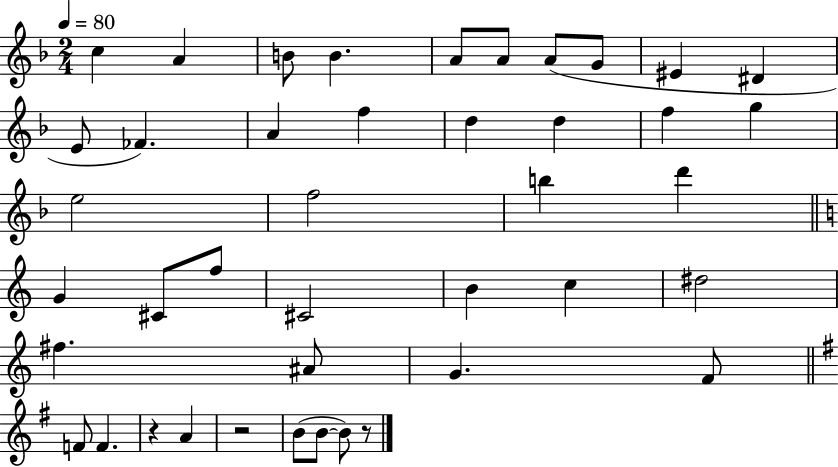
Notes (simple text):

C5/q A4/q B4/e B4/q. A4/e A4/e A4/e G4/e E#4/q D#4/q E4/e Fb4/q. A4/q F5/q D5/q D5/q F5/q G5/q E5/h F5/h B5/q D6/q G4/q C#4/e F5/e C#4/h B4/q C5/q D#5/h F#5/q. A#4/e G4/q. F4/e F4/e F4/q. R/q A4/q R/h B4/e B4/e B4/e R/e